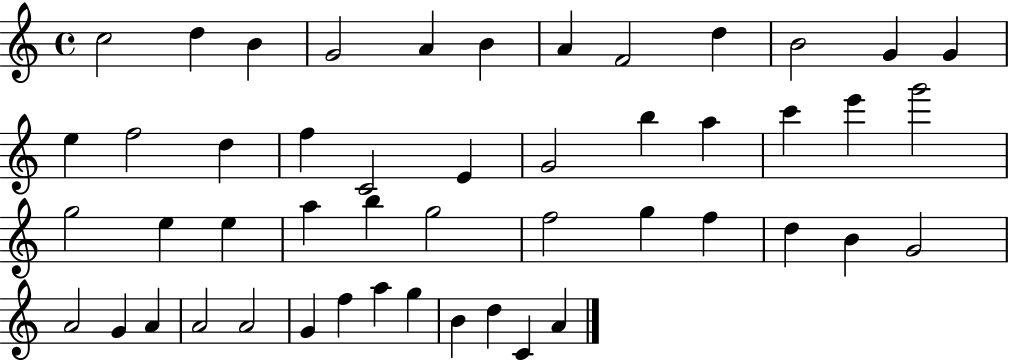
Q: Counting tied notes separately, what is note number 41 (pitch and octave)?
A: A4